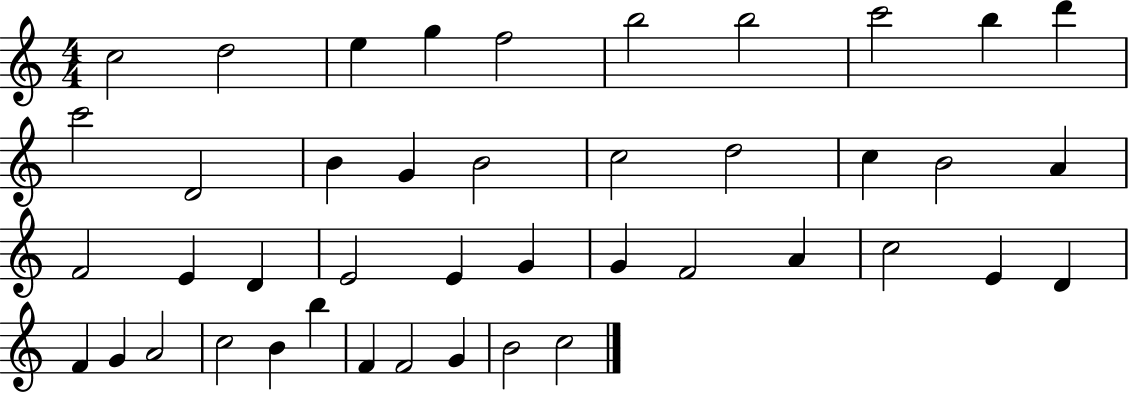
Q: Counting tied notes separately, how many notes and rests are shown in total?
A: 43